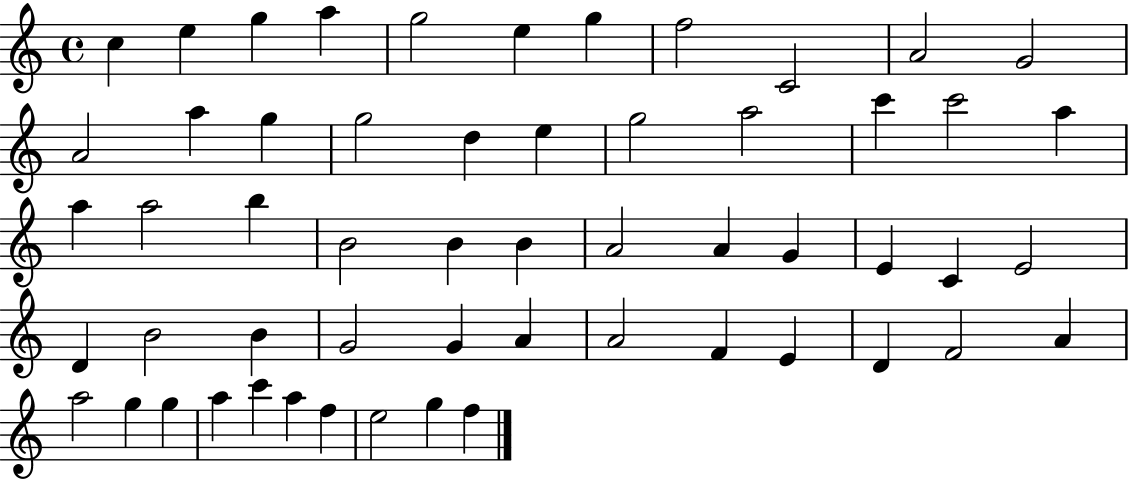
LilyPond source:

{
  \clef treble
  \time 4/4
  \defaultTimeSignature
  \key c \major
  c''4 e''4 g''4 a''4 | g''2 e''4 g''4 | f''2 c'2 | a'2 g'2 | \break a'2 a''4 g''4 | g''2 d''4 e''4 | g''2 a''2 | c'''4 c'''2 a''4 | \break a''4 a''2 b''4 | b'2 b'4 b'4 | a'2 a'4 g'4 | e'4 c'4 e'2 | \break d'4 b'2 b'4 | g'2 g'4 a'4 | a'2 f'4 e'4 | d'4 f'2 a'4 | \break a''2 g''4 g''4 | a''4 c'''4 a''4 f''4 | e''2 g''4 f''4 | \bar "|."
}